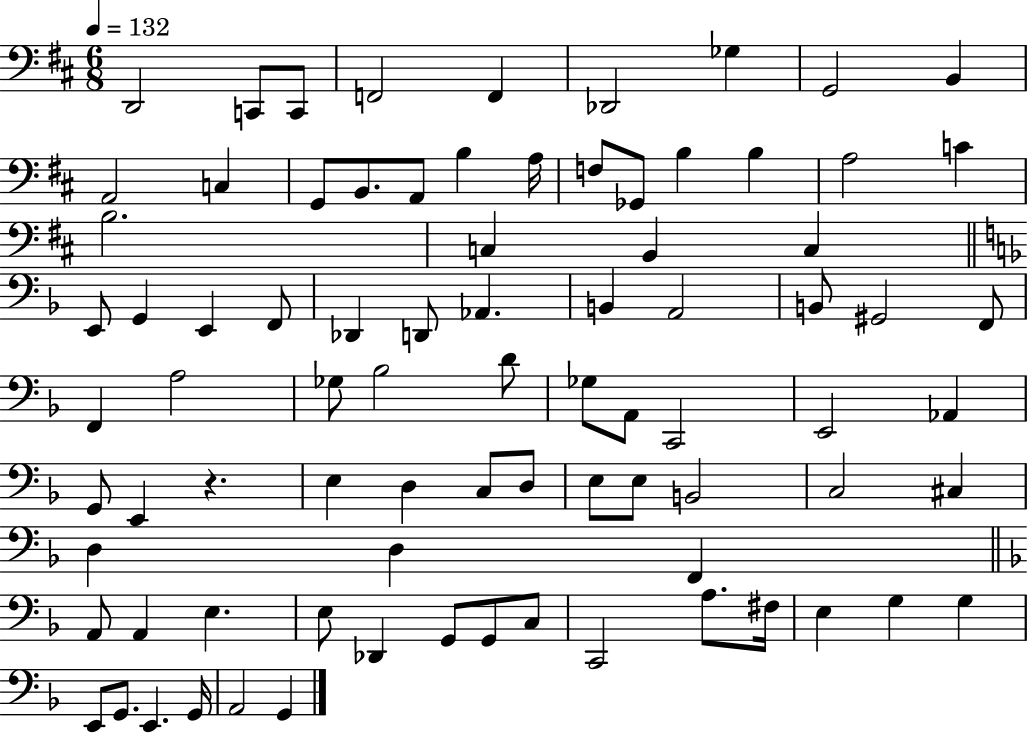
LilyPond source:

{
  \clef bass
  \numericTimeSignature
  \time 6/8
  \key d \major
  \tempo 4 = 132
  d,2 c,8 c,8 | f,2 f,4 | des,2 ges4 | g,2 b,4 | \break a,2 c4 | g,8 b,8. a,8 b4 a16 | f8 ges,8 b4 b4 | a2 c'4 | \break b2. | c4 b,4 c4 | \bar "||" \break \key f \major e,8 g,4 e,4 f,8 | des,4 d,8 aes,4. | b,4 a,2 | b,8 gis,2 f,8 | \break f,4 a2 | ges8 bes2 d'8 | ges8 a,8 c,2 | e,2 aes,4 | \break g,8 e,4 r4. | e4 d4 c8 d8 | e8 e8 b,2 | c2 cis4 | \break d4 d4 f,4 | \bar "||" \break \key f \major a,8 a,4 e4. | e8 des,4 g,8 g,8 c8 | c,2 a8. fis16 | e4 g4 g4 | \break e,8 g,8. e,4. g,16 | a,2 g,4 | \bar "|."
}